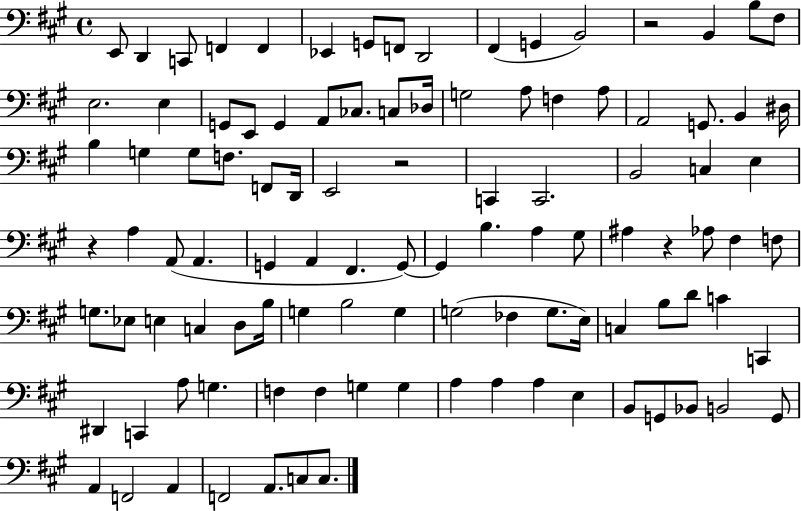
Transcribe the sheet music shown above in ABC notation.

X:1
T:
M:C
L:1/8
K:A clef=bass
E,, D,,2 =C,, =F,,2 =F,,2 | _E,,2 =G,, =F,, D,,4 | (F,,2 =G,,2 B,,4) | z4 B,,2 B, F, |
E,6 E,2 | =G,, E,, =G,,2 A,, _C,3/2 =C, _D,/2 | =G,4 A, =F,2 A, | A,,4 =G,,3/2 B,,2 ^D,/2 |
B,2 =G,2 =G, =F,3/2 =F,, D,,/2 | E,,4 z4 | =C,,2 =C,,6 | B,,4 =C,2 E,2 |
z2 A,2 (A,, A,,3 | =G,,2 A,,2 F,,3 =G,,-) | =G,,2 B,3 A,2 ^G, | ^A,2 z2 _A, F,2 =F, |
=G,3/2 _E, =E,2 =C,2 D, B,/2 | =G,2 B,4 =G,2 | (=G,4 _F,2 =G,3/2 E,/2) | =C,2 B, D =C2 =C,,2 |
^D,,2 =C,,2 A, =G,3 | =F,2 =F,2 =G,2 =G,2 | A,2 A,2 A,2 E,2 | B,, =G,, _B,, =B,,4 =G,, |
A,,2 =F,,4 A,,2 | =F,,4 A,,3/2 =C, =C,3/2 |]